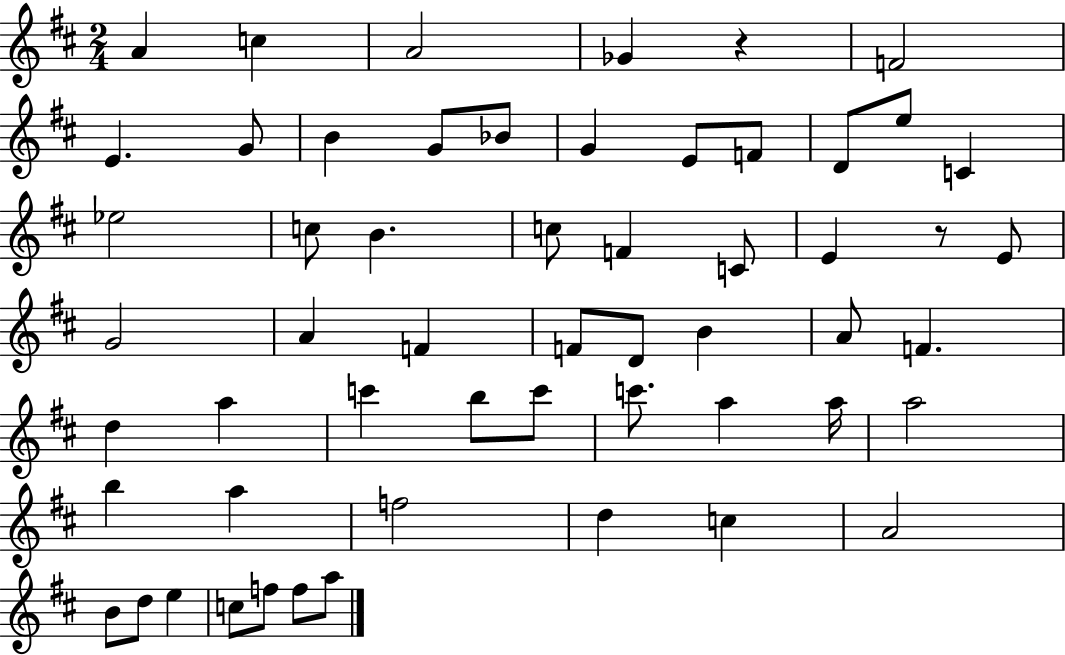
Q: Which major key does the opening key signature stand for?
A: D major